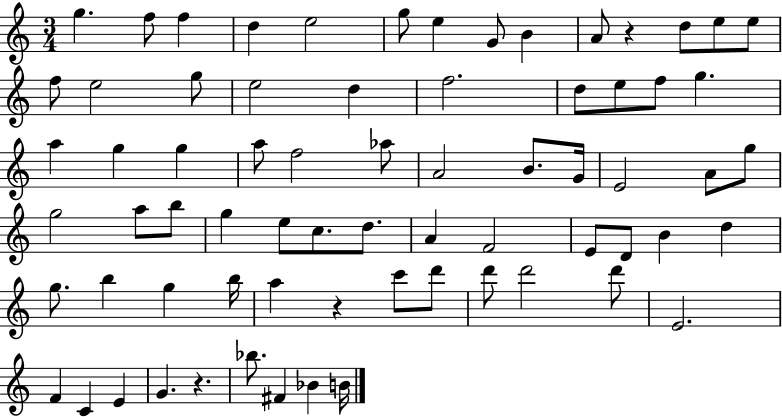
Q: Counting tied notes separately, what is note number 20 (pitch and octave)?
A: D5